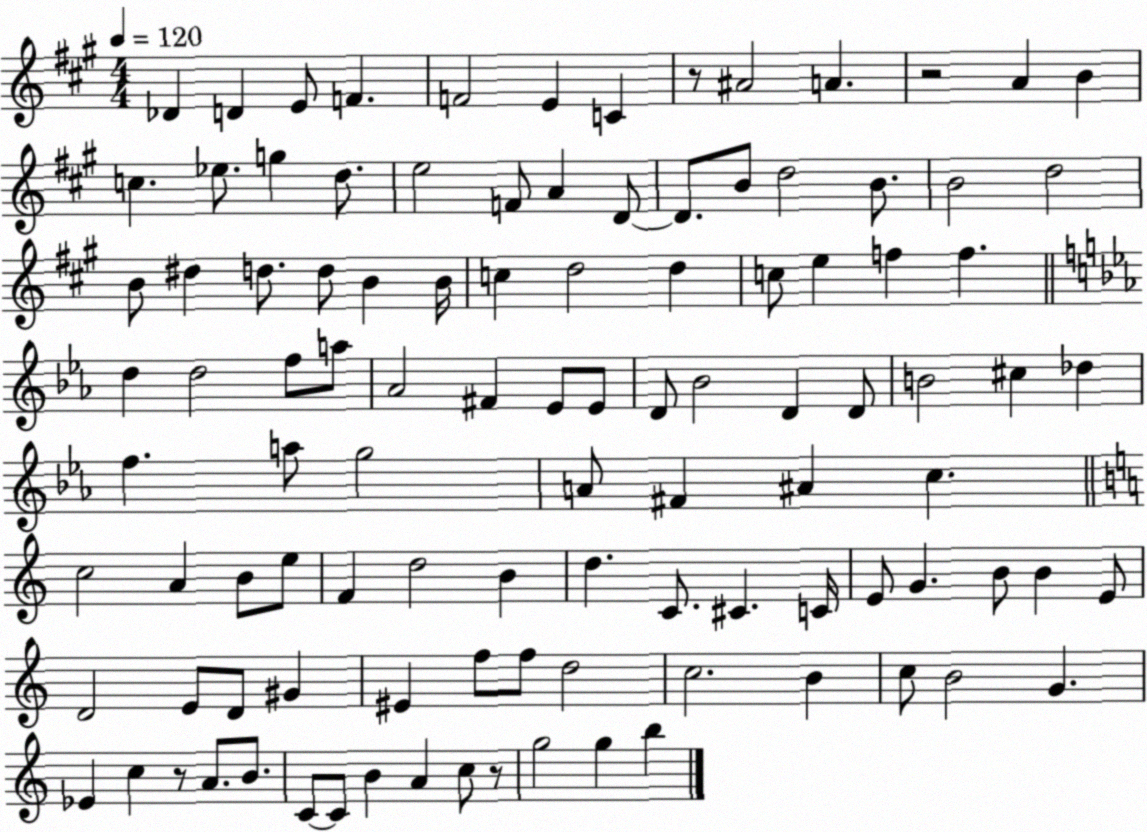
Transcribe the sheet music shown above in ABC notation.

X:1
T:
M:4/4
L:1/8
Q:1/4=120
K:A
_D2 =D2 E =F3 | =F4 E2 =C2 | z ^A4 =A3 | z4 A2 B2 |
=c3 _e3/2 =g2 d3/2 | e4 =F A2 D- | D3/2 B d4 B3/2 | B4 d4 |
B ^d2 =d3/2 =d B2 B/2 | =c2 d4 d2 | =c e2 =f2 =f3 ||
K:Cm
d2 d4 f =a | A4 ^F2 E E | D B4 D2 D | =B4 ^c2 _d2 |
f3 =a g4 | =A ^F2 ^A2 c3 ||
K:Am
c4 A2 B e | F2 d4 B2 | d3 C3/2 ^C3 =C/2 | E G3 B B2 E |
D4 E D ^G2 | ^E2 f f d4 | c6 B2 | c B4 G3 |
_E2 c2 z A3/2 B3/2 | C- C B2 A2 c z | g4 g2 b2 |]